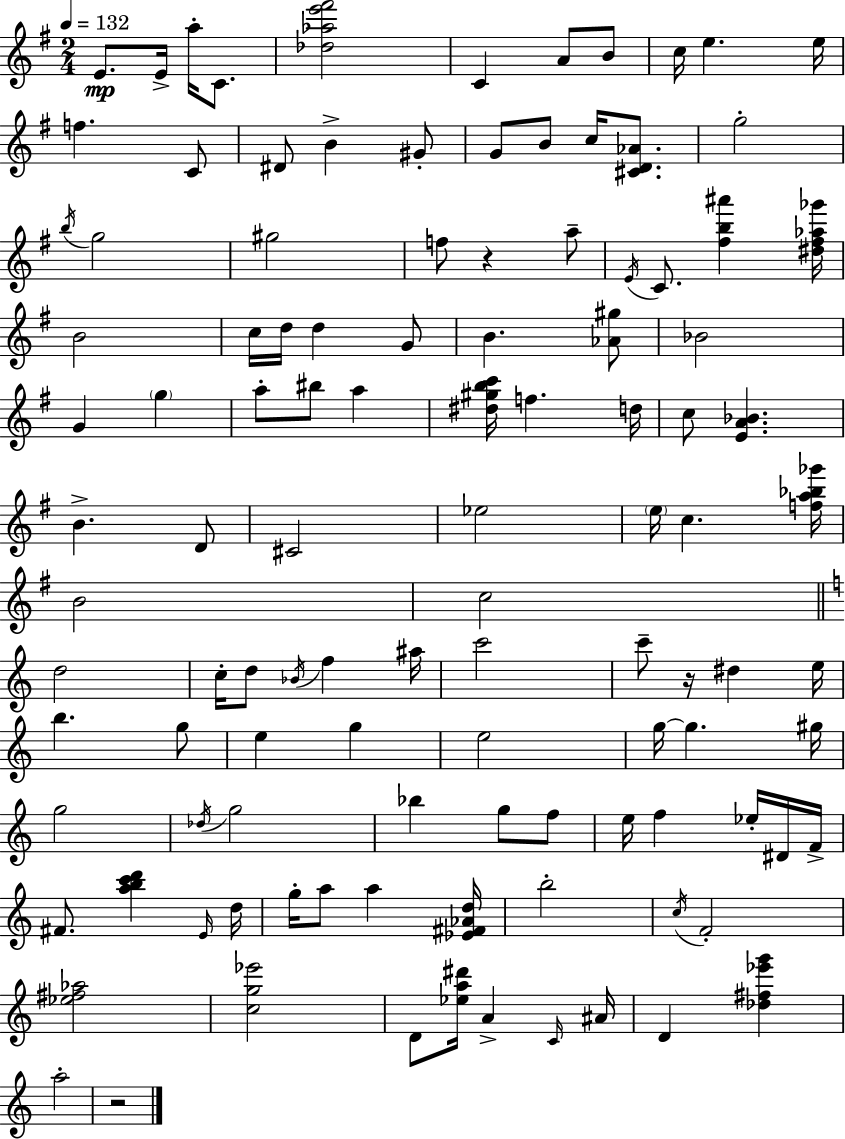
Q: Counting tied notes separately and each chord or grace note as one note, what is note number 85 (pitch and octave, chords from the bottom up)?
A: D#4